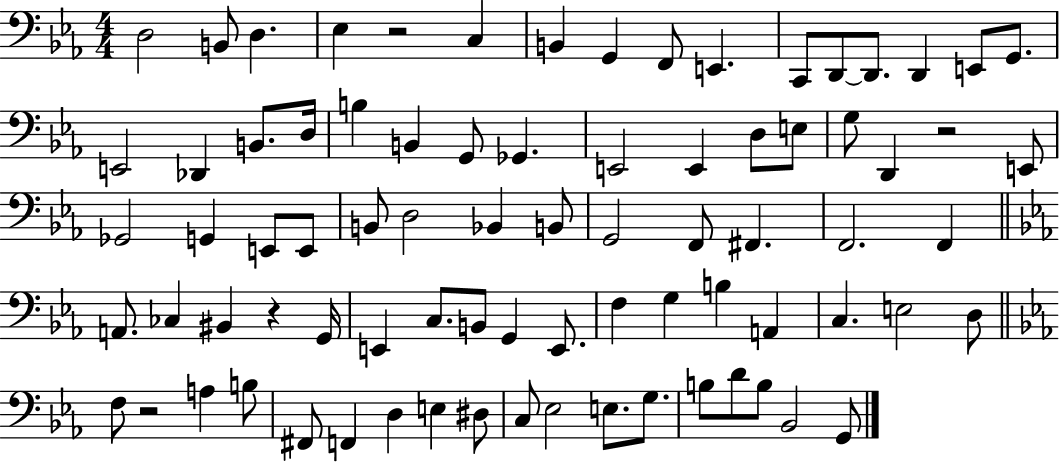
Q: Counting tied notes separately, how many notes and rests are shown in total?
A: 80